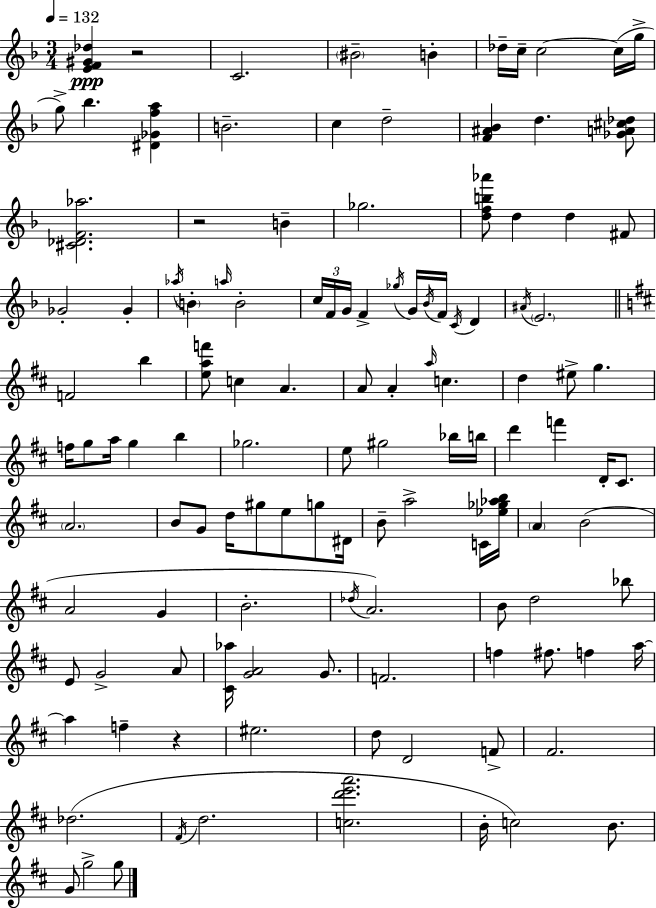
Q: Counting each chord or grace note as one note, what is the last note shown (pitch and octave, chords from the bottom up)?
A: G5